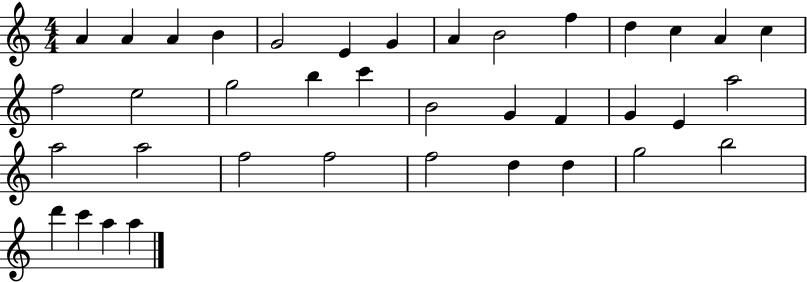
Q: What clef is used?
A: treble